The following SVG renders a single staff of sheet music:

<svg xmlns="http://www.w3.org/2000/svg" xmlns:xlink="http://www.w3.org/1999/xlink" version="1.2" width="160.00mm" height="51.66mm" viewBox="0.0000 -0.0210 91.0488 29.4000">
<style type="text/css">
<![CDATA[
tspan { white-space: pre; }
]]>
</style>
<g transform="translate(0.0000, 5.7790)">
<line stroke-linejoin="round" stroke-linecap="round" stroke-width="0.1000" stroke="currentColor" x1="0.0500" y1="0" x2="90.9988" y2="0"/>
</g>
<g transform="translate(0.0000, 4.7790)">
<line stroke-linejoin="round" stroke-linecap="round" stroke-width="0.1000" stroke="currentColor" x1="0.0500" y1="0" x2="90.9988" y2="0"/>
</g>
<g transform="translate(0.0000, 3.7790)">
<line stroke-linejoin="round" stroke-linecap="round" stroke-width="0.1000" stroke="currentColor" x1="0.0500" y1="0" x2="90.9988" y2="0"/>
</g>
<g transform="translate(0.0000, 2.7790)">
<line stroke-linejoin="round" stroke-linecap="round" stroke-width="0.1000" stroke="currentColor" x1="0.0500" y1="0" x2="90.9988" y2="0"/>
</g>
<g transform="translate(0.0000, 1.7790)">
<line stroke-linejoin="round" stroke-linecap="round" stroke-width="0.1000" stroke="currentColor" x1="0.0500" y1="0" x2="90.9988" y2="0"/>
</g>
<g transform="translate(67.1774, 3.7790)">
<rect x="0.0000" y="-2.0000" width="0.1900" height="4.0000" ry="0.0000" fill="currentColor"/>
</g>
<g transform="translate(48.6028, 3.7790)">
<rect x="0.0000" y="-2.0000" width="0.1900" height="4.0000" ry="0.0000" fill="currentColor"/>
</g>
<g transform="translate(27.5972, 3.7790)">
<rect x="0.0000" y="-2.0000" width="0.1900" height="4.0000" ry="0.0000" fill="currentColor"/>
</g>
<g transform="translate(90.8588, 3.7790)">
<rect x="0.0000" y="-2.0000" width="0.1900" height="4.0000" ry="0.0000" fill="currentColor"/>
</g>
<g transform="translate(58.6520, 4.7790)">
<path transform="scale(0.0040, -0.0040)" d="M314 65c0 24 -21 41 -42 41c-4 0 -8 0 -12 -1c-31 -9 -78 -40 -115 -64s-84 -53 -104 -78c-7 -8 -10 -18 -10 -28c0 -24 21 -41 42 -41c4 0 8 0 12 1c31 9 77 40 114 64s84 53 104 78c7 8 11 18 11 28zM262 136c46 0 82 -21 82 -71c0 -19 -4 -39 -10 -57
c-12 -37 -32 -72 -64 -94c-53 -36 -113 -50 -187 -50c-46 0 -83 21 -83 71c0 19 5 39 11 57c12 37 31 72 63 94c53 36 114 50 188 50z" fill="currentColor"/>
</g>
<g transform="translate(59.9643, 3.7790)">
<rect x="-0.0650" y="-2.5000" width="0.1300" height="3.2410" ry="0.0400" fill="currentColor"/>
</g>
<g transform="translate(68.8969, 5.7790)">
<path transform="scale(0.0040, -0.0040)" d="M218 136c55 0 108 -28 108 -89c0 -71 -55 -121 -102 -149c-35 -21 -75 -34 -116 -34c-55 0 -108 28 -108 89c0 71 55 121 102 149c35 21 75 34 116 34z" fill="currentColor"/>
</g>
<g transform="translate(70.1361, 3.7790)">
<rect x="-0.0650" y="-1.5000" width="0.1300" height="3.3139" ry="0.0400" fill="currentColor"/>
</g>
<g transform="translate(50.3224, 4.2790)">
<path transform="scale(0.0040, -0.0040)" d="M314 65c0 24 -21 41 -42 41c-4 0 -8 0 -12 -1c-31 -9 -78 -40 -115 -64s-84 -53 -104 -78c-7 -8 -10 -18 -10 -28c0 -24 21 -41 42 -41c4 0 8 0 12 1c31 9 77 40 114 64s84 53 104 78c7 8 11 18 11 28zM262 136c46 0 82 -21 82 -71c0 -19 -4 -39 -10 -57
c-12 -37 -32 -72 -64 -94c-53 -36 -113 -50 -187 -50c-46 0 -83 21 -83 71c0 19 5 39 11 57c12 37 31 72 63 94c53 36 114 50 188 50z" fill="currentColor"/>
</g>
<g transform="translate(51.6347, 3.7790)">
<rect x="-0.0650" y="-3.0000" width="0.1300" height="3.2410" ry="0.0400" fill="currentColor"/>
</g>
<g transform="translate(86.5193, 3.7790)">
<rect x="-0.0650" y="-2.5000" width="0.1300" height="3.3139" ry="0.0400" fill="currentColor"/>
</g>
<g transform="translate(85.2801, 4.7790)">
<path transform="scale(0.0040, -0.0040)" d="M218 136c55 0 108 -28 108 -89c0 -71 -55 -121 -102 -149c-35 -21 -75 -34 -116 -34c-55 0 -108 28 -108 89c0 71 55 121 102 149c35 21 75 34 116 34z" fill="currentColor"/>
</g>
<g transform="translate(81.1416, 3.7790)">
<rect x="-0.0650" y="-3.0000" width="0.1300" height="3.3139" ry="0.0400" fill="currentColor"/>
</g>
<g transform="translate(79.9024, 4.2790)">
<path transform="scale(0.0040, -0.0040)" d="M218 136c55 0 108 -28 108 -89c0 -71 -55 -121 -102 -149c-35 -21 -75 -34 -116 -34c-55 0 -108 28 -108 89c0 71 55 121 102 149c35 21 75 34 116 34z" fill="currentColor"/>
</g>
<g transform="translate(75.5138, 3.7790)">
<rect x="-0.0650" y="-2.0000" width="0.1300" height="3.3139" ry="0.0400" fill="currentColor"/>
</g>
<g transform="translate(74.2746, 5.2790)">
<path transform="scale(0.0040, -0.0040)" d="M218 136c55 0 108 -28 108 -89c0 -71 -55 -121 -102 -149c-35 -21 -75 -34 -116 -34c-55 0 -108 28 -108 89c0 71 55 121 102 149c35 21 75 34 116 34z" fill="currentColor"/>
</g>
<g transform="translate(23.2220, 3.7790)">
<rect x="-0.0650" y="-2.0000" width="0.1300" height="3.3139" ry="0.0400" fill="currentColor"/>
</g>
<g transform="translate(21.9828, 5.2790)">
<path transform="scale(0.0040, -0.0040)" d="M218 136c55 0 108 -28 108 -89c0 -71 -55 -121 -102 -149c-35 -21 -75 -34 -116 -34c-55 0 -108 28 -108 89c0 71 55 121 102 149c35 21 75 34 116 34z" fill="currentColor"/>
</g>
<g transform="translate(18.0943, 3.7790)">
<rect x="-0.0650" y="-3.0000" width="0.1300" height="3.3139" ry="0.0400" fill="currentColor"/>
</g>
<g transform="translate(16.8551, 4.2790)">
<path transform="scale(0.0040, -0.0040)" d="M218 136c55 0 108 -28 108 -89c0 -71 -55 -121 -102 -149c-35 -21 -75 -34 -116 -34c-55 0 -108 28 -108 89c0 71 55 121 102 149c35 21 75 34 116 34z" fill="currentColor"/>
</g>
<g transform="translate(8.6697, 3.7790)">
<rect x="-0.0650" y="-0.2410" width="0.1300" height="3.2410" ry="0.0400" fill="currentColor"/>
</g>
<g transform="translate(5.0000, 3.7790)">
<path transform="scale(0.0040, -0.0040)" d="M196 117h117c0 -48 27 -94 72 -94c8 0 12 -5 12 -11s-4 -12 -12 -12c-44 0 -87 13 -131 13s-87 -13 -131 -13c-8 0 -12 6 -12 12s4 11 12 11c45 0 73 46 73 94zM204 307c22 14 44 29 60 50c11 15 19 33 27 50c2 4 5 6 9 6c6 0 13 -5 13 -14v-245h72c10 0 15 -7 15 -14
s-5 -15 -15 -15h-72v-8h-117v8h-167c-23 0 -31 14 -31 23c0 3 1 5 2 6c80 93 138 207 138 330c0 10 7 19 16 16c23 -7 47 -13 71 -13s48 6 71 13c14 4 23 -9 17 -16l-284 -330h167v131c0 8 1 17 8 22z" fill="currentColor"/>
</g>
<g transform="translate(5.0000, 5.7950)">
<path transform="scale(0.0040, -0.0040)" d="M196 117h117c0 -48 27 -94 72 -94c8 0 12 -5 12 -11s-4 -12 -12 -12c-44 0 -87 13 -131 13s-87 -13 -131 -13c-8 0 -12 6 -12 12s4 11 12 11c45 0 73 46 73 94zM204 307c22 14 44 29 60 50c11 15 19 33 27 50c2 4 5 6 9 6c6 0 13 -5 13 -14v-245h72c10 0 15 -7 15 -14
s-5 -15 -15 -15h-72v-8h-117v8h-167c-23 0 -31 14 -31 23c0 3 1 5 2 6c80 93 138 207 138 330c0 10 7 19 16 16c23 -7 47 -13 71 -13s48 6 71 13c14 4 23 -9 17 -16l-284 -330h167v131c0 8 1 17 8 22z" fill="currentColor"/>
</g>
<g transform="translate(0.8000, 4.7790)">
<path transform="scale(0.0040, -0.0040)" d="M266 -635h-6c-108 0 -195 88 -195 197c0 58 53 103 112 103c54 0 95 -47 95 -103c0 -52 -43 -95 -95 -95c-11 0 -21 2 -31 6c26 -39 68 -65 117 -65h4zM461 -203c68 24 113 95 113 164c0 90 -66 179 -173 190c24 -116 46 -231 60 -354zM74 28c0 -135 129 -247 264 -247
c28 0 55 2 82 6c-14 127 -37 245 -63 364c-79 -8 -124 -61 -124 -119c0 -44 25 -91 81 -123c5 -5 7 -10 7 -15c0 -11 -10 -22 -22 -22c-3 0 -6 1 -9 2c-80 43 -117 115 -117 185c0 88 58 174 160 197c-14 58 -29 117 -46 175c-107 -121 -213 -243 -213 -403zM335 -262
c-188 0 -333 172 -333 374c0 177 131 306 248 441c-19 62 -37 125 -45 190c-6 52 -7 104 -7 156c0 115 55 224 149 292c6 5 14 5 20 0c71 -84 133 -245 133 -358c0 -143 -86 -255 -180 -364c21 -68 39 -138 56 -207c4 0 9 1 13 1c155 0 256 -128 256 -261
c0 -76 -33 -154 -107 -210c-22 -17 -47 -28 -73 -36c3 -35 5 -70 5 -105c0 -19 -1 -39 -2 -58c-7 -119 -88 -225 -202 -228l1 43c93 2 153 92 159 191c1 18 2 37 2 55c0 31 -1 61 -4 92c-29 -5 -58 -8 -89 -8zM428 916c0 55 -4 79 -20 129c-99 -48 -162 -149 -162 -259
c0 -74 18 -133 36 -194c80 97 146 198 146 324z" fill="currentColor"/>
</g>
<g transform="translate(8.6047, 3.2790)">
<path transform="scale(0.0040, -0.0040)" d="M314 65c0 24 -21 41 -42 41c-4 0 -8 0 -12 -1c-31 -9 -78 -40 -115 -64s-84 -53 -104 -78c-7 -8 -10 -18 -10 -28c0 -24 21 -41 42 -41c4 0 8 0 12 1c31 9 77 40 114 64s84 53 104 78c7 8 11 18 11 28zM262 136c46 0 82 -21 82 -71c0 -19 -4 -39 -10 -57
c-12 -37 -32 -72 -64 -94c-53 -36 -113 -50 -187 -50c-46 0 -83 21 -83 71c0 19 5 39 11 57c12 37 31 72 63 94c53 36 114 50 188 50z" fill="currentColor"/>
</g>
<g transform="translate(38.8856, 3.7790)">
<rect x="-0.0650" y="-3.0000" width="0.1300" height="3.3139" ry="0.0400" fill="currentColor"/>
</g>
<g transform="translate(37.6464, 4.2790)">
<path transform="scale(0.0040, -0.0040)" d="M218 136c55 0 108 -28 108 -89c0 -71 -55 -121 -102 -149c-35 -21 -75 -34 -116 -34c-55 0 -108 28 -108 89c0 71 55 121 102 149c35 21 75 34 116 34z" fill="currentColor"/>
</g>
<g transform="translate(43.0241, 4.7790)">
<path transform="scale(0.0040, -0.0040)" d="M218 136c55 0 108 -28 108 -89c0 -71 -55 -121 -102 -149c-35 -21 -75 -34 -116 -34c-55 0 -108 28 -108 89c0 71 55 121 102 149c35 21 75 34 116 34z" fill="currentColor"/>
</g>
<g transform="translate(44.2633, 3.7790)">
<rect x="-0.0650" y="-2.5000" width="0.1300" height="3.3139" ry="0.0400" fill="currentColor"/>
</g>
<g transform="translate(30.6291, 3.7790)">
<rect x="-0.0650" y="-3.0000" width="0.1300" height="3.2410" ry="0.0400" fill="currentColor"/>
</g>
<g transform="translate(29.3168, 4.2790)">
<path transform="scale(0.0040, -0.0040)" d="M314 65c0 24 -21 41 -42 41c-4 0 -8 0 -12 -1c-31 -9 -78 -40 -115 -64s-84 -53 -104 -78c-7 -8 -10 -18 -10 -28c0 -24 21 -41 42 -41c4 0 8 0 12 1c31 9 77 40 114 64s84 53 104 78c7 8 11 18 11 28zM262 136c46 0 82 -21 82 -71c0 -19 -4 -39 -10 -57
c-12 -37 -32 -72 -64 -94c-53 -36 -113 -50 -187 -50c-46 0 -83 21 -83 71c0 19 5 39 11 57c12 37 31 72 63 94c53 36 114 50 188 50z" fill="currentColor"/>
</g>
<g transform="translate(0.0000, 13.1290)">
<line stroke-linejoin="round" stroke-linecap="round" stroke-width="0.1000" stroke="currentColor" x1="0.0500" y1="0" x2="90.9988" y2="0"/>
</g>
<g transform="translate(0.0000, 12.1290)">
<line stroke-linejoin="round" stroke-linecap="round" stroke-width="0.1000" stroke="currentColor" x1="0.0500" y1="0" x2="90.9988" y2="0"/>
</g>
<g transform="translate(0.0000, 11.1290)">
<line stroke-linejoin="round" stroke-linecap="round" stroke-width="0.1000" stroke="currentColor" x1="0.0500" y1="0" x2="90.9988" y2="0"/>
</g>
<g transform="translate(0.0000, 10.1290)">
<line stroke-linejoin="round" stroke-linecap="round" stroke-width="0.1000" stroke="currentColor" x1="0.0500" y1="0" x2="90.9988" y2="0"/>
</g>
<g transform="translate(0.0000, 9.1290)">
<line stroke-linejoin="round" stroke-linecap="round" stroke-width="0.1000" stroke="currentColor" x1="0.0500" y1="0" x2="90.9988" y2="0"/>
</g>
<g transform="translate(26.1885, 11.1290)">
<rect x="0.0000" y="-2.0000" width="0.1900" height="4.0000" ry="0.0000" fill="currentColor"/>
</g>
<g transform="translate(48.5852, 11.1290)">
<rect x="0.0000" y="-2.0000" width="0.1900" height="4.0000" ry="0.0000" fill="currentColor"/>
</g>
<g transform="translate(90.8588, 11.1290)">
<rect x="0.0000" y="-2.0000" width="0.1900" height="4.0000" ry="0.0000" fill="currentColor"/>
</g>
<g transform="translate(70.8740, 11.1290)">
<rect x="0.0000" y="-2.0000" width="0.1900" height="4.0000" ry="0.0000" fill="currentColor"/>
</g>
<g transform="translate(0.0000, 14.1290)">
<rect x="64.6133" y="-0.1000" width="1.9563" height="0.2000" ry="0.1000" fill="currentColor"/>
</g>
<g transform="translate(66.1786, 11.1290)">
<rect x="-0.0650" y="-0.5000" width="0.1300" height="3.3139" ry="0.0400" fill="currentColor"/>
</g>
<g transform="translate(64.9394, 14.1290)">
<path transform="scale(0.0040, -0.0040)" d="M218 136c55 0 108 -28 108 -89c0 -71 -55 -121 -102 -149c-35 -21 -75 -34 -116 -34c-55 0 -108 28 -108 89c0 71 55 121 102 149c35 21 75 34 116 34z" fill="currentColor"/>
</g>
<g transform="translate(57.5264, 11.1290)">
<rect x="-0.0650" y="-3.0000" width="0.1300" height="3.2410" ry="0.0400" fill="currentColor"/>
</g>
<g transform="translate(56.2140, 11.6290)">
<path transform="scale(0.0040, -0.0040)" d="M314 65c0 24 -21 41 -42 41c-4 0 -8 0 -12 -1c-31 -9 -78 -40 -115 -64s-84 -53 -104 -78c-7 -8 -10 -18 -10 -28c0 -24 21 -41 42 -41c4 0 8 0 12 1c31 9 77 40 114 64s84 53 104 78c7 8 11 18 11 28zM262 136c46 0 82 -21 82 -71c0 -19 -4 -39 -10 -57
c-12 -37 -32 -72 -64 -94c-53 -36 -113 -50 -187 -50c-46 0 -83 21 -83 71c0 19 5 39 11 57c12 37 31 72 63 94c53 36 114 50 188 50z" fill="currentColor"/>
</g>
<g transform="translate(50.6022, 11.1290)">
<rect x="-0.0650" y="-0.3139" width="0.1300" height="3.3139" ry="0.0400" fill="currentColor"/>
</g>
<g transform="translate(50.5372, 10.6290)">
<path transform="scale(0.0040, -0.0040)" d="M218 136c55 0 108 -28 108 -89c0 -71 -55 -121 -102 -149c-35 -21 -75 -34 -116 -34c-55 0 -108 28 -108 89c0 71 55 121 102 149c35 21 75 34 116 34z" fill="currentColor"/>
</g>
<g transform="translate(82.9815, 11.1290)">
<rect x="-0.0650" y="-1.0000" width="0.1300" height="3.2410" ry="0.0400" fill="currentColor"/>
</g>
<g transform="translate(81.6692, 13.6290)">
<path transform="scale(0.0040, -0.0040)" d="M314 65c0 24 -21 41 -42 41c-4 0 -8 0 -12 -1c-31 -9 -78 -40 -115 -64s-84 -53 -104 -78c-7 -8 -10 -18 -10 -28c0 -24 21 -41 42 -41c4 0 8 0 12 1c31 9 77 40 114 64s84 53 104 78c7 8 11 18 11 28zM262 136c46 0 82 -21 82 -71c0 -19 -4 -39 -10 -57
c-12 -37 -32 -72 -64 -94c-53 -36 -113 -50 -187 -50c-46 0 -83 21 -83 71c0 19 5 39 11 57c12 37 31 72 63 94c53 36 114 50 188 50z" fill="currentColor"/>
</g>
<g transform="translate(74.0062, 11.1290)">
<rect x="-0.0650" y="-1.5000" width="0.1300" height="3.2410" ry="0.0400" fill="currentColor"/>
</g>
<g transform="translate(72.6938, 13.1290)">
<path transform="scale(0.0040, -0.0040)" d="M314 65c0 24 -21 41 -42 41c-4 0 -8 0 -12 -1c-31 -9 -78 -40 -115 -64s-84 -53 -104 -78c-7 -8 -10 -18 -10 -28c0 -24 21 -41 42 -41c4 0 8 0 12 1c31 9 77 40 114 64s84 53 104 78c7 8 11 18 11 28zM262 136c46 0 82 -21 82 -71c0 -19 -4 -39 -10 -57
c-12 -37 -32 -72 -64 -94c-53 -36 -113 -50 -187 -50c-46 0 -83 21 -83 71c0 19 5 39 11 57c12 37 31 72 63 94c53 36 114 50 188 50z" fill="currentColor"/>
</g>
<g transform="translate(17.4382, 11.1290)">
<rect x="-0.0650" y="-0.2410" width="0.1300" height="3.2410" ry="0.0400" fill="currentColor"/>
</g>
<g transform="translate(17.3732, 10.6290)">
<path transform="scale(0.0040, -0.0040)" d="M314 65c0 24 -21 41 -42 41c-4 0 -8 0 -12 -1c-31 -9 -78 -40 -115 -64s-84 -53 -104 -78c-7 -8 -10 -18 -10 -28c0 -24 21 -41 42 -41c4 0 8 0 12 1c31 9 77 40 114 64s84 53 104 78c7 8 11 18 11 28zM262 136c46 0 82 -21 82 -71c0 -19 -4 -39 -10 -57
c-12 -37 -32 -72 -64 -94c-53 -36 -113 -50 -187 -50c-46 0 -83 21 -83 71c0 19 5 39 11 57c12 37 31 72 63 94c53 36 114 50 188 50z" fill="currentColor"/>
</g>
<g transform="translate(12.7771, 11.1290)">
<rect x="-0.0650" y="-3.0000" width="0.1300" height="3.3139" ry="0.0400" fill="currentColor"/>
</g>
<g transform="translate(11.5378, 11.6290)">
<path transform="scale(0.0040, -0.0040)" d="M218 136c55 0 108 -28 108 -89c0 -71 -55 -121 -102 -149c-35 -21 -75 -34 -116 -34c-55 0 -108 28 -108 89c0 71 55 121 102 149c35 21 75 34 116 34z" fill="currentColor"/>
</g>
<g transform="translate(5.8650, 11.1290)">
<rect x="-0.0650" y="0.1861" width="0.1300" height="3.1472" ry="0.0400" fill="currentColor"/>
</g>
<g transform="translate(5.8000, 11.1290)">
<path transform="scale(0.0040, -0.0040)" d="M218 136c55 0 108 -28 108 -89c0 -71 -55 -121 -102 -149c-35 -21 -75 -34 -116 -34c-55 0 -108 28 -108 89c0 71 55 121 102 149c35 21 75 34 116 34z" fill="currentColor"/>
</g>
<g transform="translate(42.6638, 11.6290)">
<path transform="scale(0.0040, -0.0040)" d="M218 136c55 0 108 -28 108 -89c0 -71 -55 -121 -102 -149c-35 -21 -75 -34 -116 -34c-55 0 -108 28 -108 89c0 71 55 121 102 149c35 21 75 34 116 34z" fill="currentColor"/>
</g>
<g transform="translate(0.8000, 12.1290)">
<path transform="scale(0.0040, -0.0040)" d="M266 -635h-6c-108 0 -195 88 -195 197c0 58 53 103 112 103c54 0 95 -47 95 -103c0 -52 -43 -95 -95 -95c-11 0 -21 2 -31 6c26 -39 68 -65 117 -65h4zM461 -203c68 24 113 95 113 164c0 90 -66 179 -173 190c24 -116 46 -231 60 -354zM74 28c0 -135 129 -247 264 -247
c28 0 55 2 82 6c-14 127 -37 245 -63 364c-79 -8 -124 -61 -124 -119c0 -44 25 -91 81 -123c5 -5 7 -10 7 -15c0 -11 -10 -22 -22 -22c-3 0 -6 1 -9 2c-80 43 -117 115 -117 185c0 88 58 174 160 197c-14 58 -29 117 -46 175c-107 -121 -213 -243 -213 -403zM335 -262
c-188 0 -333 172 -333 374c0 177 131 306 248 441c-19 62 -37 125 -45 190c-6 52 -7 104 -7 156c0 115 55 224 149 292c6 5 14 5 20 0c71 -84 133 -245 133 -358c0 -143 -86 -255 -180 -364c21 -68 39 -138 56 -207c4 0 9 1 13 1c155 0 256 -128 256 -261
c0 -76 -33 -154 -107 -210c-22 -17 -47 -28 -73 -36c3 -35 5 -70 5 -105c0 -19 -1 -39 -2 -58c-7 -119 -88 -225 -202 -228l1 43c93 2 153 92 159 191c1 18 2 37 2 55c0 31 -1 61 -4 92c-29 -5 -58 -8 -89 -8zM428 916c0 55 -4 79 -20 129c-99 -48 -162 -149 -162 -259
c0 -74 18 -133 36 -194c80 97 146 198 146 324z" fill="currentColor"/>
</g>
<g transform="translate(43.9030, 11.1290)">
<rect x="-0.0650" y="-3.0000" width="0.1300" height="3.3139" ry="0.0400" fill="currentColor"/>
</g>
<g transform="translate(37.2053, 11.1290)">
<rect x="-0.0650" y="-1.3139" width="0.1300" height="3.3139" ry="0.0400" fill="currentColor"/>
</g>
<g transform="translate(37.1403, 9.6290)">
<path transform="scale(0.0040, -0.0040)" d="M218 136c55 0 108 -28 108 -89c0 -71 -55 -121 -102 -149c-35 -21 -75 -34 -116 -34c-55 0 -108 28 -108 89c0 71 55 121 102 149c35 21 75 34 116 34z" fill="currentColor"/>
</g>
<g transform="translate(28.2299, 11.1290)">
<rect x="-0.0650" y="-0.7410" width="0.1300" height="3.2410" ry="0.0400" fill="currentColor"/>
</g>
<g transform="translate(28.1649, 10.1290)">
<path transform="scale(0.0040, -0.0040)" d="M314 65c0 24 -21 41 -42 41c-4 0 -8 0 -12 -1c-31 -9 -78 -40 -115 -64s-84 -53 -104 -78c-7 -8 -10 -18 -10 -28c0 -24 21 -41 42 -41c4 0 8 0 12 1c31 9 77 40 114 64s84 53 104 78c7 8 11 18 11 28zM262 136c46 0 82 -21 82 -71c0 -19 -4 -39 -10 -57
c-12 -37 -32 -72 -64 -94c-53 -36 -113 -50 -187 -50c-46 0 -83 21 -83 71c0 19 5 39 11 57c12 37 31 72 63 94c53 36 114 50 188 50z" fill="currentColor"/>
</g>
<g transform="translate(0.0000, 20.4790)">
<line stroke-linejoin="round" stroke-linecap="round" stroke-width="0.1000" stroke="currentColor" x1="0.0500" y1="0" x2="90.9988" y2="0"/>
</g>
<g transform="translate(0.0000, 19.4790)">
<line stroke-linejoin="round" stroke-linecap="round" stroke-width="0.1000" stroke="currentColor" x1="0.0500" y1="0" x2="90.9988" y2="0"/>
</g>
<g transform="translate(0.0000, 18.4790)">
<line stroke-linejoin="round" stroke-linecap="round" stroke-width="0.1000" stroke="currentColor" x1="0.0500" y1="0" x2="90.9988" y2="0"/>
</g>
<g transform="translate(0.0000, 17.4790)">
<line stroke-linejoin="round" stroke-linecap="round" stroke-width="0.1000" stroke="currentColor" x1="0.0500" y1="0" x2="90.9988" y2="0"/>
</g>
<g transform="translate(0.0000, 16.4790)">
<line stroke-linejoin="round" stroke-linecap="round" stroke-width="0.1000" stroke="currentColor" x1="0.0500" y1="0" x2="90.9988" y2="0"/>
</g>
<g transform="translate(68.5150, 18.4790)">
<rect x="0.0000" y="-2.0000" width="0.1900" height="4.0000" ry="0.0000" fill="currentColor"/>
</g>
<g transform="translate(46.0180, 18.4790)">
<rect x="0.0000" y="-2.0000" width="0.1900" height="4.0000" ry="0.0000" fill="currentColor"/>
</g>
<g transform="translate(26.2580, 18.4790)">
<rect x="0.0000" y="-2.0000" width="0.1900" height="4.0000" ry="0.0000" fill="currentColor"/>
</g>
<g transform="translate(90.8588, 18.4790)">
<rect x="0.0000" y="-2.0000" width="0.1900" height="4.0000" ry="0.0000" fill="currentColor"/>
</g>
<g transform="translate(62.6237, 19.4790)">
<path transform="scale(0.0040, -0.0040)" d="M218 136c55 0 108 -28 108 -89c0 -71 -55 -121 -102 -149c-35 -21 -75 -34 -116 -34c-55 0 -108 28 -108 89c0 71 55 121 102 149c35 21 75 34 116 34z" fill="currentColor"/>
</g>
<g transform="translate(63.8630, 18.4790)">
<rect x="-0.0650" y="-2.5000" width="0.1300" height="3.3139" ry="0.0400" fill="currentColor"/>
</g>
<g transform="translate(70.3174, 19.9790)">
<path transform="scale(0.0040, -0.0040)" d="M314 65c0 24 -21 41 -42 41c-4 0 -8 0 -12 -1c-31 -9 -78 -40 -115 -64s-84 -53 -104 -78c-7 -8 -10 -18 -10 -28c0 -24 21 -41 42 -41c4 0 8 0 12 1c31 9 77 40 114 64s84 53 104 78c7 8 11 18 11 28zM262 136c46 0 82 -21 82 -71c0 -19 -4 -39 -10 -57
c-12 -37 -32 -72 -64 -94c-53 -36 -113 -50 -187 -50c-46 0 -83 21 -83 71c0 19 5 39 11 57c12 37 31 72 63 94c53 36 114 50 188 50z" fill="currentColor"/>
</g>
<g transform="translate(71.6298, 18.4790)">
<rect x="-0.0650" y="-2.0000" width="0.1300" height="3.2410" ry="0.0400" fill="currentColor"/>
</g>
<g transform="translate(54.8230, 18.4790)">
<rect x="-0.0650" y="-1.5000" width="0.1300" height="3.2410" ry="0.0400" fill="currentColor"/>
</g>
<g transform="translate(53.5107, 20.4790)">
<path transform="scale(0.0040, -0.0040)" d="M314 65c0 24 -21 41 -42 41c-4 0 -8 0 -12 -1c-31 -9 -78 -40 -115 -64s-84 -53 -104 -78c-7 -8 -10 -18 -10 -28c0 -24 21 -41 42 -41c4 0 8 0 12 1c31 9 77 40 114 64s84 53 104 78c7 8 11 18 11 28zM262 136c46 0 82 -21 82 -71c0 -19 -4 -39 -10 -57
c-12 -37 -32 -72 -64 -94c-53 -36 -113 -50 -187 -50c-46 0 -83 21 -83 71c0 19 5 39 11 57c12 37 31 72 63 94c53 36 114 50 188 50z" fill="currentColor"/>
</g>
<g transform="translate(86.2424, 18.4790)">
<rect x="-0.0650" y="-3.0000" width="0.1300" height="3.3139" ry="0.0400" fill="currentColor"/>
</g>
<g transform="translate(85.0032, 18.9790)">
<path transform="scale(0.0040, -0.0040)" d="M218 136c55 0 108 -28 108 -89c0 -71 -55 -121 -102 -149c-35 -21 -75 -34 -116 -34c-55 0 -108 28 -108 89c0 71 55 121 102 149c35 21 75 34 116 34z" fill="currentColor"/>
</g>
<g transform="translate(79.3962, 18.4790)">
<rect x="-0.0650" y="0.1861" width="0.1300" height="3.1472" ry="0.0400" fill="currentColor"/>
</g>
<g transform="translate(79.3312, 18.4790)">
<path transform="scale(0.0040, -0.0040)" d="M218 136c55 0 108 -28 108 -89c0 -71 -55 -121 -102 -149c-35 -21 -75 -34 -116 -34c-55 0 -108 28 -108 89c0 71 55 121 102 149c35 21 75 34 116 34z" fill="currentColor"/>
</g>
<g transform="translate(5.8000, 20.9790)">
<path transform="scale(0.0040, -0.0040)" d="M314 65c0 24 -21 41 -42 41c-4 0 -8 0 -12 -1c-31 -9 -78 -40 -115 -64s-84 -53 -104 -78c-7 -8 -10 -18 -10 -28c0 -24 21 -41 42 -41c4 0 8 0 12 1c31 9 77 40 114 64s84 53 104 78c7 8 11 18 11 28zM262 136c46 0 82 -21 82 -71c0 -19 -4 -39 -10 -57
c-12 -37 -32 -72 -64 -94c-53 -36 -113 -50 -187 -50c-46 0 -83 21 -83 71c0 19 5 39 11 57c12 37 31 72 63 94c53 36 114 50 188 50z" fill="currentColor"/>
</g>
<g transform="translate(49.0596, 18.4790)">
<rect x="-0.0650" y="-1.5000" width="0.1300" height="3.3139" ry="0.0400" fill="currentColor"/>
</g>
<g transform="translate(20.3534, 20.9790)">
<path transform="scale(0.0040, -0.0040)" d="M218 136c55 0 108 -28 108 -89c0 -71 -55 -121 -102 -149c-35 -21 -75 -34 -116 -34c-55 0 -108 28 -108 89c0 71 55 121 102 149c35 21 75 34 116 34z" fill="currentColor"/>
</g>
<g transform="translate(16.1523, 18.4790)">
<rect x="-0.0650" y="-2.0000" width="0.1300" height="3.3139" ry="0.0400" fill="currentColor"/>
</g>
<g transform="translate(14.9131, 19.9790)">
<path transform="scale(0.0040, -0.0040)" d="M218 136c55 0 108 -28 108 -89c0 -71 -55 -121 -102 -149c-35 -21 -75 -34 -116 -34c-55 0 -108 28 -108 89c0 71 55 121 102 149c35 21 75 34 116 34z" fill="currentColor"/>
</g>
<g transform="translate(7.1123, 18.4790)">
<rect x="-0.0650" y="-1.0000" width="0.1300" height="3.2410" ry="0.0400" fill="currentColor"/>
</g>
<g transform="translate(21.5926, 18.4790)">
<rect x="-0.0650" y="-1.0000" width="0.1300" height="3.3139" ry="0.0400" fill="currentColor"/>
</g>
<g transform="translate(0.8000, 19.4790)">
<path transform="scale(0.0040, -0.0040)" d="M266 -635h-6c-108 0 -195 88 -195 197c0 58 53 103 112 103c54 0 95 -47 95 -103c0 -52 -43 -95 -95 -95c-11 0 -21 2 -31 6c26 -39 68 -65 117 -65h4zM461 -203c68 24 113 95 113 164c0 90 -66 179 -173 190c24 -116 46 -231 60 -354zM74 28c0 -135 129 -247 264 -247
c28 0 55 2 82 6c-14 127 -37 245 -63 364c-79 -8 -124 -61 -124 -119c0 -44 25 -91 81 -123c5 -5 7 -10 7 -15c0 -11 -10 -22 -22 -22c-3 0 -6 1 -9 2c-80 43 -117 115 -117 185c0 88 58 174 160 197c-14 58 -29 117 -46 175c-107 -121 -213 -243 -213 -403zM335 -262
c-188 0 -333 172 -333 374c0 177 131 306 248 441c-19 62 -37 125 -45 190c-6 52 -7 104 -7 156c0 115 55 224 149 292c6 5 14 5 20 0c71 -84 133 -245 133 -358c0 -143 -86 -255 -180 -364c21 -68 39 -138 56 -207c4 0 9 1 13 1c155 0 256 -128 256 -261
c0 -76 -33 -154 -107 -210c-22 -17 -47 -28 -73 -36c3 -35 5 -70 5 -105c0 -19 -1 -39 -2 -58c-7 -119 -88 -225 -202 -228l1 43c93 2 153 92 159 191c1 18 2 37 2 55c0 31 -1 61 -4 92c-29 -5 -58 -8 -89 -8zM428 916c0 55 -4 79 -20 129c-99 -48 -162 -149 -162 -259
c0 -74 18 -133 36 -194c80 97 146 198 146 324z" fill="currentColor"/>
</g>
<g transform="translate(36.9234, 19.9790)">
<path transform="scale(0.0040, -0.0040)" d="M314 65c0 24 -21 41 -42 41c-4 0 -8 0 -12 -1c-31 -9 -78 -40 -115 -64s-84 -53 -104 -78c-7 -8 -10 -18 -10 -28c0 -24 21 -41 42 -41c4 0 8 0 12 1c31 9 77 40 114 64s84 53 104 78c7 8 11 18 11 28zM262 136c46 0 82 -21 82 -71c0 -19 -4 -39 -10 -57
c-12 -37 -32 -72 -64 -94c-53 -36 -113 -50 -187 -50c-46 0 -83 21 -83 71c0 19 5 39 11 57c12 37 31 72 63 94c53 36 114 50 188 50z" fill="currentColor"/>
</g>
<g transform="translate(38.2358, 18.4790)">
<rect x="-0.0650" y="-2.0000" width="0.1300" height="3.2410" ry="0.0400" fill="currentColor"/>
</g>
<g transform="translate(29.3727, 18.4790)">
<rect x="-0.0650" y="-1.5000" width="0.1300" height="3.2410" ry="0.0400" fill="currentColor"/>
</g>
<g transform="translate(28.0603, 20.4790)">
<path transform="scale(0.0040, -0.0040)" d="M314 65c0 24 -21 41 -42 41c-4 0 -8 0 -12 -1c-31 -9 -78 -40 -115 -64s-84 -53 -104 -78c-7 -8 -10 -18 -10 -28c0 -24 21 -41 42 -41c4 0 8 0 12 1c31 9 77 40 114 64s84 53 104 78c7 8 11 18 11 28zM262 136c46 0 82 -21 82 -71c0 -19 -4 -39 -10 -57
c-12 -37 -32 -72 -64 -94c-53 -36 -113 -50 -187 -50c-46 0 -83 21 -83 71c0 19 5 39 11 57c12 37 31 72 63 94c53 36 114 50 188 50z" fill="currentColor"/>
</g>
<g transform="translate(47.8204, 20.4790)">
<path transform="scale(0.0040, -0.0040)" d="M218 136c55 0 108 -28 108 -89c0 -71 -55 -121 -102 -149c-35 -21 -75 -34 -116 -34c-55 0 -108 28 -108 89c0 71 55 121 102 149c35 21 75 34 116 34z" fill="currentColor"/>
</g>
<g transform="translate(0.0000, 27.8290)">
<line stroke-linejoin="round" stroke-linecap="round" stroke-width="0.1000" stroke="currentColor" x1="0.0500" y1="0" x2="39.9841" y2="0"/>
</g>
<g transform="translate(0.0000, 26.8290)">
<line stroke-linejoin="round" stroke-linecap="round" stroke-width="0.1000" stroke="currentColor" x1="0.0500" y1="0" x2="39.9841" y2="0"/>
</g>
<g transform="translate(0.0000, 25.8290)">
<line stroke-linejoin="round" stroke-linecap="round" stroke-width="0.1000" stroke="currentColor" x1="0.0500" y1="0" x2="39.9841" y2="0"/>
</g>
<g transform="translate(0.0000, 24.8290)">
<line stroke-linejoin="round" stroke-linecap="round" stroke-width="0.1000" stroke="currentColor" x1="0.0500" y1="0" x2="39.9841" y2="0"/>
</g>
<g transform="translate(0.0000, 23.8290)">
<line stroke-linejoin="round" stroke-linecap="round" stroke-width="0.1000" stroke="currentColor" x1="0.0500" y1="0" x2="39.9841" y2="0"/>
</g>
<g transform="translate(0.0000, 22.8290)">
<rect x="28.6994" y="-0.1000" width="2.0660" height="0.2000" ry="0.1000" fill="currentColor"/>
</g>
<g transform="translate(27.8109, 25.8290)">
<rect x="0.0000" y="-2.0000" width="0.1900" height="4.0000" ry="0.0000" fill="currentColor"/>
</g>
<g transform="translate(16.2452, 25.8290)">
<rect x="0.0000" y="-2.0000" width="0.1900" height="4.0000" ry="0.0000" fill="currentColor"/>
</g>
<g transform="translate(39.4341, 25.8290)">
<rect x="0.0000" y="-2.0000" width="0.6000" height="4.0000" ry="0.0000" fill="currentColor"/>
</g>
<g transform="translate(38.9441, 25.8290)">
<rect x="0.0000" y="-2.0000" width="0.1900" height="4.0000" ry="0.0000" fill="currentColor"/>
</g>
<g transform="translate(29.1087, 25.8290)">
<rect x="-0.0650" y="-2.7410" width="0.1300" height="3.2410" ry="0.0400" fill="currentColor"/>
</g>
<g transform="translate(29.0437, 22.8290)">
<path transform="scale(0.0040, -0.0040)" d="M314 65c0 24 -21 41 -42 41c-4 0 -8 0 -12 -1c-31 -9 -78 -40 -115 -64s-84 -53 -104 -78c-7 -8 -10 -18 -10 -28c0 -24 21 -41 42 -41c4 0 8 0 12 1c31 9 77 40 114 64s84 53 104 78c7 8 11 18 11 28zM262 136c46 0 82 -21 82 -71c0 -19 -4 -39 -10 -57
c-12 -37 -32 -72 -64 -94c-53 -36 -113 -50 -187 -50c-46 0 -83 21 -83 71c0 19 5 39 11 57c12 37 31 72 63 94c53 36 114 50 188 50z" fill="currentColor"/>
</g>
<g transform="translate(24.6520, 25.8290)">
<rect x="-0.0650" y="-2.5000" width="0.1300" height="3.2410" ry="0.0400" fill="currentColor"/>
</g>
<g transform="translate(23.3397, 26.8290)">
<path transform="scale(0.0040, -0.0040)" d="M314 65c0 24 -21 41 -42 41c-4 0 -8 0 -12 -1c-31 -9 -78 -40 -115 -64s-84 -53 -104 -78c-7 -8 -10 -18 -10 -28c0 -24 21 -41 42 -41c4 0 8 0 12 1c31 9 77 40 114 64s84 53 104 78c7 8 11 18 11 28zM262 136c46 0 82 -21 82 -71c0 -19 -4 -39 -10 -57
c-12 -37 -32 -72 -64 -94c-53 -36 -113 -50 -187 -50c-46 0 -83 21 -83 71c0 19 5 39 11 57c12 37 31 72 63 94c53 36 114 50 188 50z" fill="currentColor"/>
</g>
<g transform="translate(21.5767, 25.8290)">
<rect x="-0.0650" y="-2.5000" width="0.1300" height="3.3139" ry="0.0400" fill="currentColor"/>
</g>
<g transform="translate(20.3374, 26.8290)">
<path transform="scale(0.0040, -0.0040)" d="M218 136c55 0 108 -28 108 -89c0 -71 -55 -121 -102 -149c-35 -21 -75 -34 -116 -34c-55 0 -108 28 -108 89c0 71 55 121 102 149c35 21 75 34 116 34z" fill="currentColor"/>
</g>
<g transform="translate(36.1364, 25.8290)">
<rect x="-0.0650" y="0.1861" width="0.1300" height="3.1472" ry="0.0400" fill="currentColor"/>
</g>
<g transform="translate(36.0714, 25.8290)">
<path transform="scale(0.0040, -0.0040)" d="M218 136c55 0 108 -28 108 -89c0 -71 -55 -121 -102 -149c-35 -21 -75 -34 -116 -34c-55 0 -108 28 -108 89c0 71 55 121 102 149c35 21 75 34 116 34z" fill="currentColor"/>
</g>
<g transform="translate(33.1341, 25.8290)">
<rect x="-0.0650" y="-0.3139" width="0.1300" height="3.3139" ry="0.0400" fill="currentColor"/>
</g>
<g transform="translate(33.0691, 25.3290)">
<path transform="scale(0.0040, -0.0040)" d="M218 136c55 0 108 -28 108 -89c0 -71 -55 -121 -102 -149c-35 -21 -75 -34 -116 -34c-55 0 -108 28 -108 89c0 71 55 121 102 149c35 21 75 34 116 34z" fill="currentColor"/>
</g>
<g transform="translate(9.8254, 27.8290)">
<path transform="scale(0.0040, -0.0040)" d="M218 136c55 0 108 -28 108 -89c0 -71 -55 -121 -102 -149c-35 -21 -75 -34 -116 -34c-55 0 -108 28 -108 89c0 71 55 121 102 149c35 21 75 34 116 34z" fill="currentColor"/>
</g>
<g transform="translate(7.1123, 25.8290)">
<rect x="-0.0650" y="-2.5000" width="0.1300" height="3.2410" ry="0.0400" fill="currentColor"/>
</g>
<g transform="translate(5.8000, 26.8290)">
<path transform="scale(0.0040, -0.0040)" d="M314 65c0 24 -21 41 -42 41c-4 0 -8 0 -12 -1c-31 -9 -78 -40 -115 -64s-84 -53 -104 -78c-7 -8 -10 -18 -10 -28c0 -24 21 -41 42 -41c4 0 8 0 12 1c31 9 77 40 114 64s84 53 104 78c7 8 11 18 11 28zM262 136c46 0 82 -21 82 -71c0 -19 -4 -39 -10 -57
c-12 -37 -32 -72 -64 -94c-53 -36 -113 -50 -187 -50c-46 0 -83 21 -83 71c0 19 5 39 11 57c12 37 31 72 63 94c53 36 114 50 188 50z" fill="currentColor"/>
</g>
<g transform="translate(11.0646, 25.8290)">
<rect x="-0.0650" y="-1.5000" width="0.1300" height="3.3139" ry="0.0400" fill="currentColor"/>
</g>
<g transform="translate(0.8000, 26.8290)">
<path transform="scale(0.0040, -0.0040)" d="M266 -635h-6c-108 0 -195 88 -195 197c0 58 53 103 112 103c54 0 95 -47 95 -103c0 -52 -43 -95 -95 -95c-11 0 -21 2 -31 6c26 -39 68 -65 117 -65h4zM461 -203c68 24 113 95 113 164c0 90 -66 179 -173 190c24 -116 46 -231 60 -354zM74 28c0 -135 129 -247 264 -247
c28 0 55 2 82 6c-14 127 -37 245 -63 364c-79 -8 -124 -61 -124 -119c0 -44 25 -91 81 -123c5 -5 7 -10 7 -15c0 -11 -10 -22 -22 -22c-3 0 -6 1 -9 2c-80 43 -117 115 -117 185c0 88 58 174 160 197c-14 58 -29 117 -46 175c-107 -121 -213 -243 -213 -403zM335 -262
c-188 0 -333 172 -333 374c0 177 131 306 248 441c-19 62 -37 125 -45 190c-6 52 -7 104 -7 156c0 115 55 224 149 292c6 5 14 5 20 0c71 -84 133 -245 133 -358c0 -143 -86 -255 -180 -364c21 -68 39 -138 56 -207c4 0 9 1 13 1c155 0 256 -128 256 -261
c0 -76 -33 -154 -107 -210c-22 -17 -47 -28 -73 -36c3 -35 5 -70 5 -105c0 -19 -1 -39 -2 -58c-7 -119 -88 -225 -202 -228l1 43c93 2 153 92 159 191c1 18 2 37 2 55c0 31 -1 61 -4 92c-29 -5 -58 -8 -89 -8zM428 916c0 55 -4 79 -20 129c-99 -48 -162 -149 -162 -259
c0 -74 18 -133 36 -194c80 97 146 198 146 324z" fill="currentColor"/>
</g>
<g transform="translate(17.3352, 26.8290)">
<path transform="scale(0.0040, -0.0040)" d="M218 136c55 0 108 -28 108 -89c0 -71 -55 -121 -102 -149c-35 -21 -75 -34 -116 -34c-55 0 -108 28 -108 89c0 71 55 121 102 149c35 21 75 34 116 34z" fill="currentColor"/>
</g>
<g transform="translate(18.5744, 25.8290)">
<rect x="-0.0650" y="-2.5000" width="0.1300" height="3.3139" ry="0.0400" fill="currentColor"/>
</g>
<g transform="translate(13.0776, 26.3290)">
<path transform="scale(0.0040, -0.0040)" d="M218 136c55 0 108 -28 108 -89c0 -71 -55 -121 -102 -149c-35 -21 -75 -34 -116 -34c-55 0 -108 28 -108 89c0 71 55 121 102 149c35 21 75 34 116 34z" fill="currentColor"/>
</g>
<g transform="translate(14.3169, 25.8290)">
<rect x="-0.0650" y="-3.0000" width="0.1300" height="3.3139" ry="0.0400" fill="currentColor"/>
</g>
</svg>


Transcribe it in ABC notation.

X:1
T:
M:4/4
L:1/8
K:C
c4 A2 F2 | A4 A2 G2 | A4 G4 | E2 F2 A2 G2 |
B2 A2 c4 | d4 e2 A2 | c2 A4 C2 | E4 D4 |
D4 F2 D2 | E4 F4 | E2 E4 G2 | F4 B2 A2 |
G4 E2 A2 | G2 G2 G4 | a4 c2 B2 |]